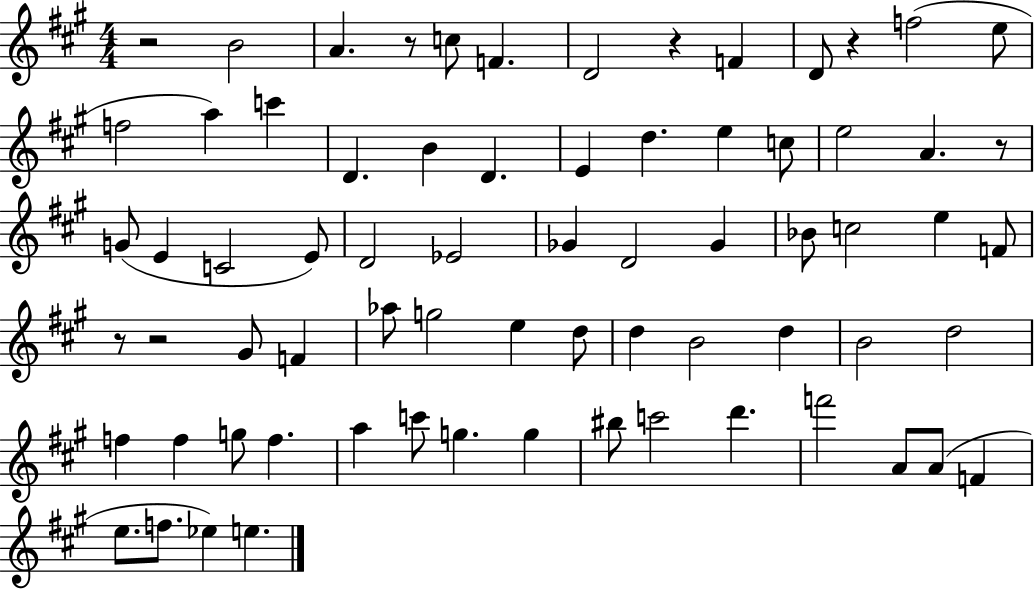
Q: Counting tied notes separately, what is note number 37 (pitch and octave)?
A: Ab5